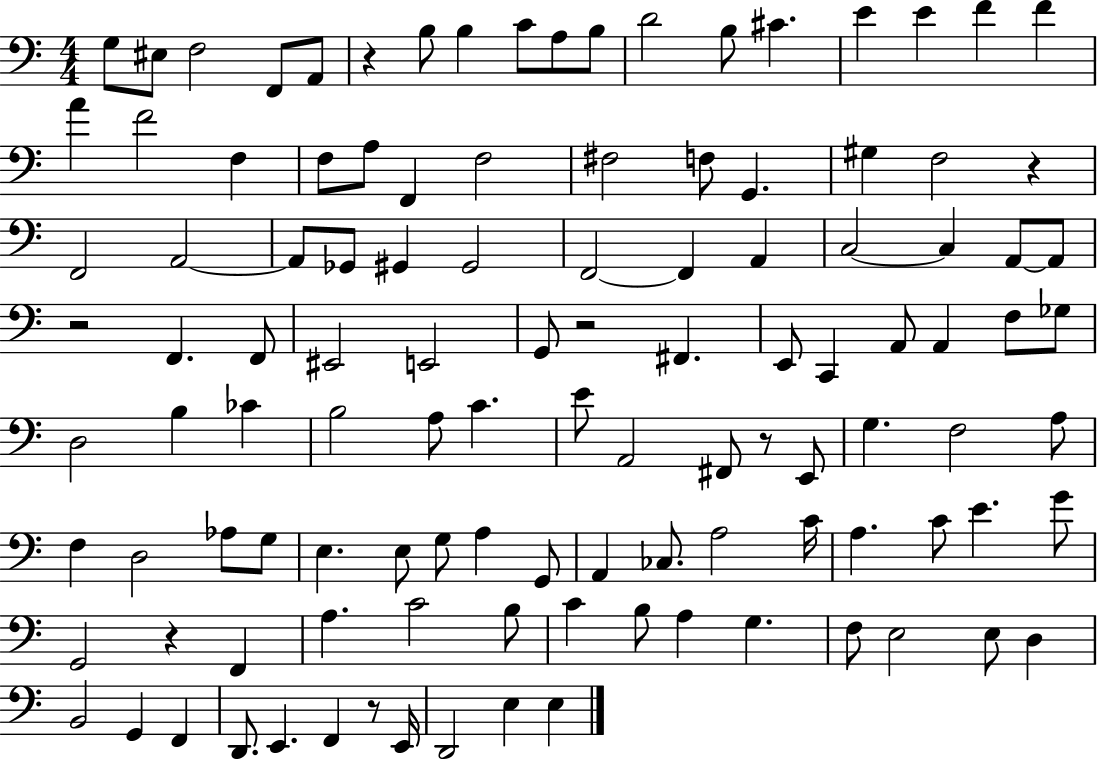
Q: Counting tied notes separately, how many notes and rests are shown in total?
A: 114